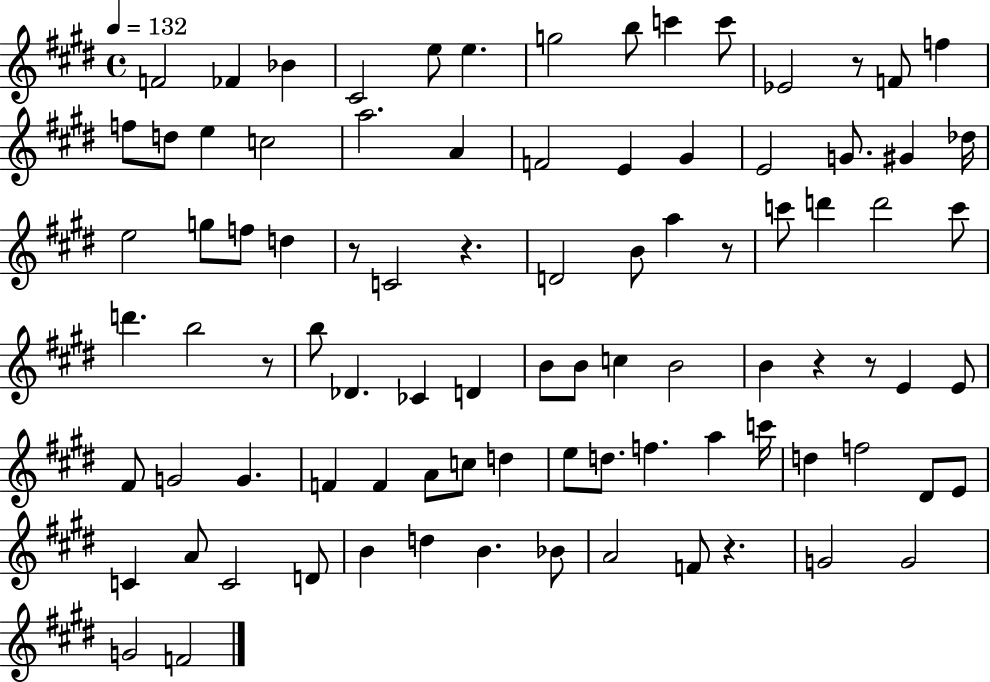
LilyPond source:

{
  \clef treble
  \time 4/4
  \defaultTimeSignature
  \key e \major
  \tempo 4 = 132
  f'2 fes'4 bes'4 | cis'2 e''8 e''4. | g''2 b''8 c'''4 c'''8 | ees'2 r8 f'8 f''4 | \break f''8 d''8 e''4 c''2 | a''2. a'4 | f'2 e'4 gis'4 | e'2 g'8. gis'4 des''16 | \break e''2 g''8 f''8 d''4 | r8 c'2 r4. | d'2 b'8 a''4 r8 | c'''8 d'''4 d'''2 c'''8 | \break d'''4. b''2 r8 | b''8 des'4. ces'4 d'4 | b'8 b'8 c''4 b'2 | b'4 r4 r8 e'4 e'8 | \break fis'8 g'2 g'4. | f'4 f'4 a'8 c''8 d''4 | e''8 d''8. f''4. a''4 c'''16 | d''4 f''2 dis'8 e'8 | \break c'4 a'8 c'2 d'8 | b'4 d''4 b'4. bes'8 | a'2 f'8 r4. | g'2 g'2 | \break g'2 f'2 | \bar "|."
}